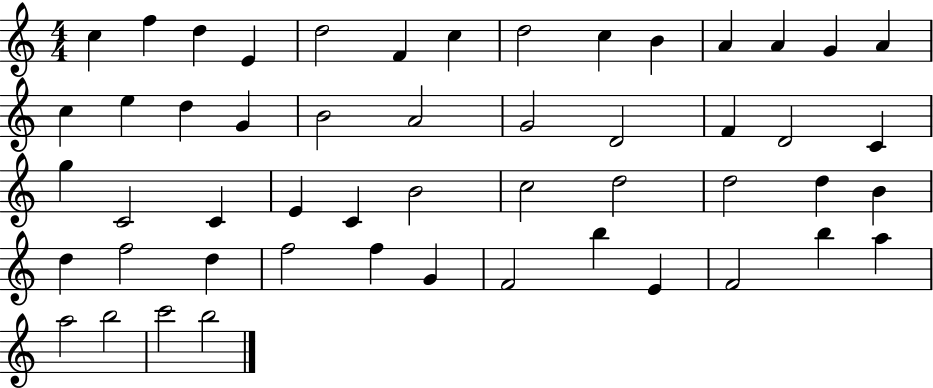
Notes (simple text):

C5/q F5/q D5/q E4/q D5/h F4/q C5/q D5/h C5/q B4/q A4/q A4/q G4/q A4/q C5/q E5/q D5/q G4/q B4/h A4/h G4/h D4/h F4/q D4/h C4/q G5/q C4/h C4/q E4/q C4/q B4/h C5/h D5/h D5/h D5/q B4/q D5/q F5/h D5/q F5/h F5/q G4/q F4/h B5/q E4/q F4/h B5/q A5/q A5/h B5/h C6/h B5/h